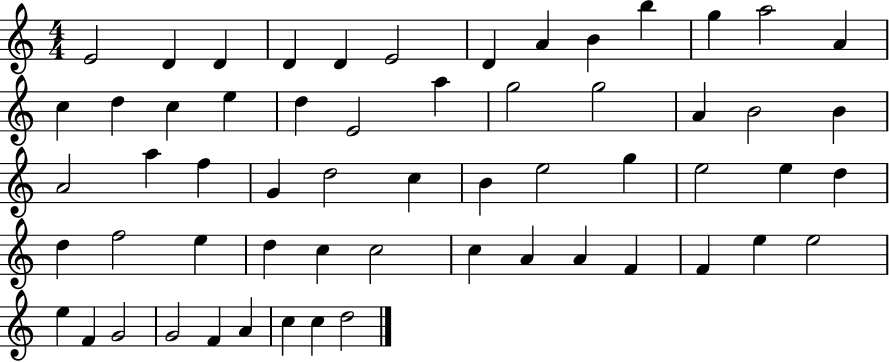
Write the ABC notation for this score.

X:1
T:
M:4/4
L:1/8
K:C
E4 D2 D2 | D2 D2 E4 | D2 A2 B2 b2 | g2 a4 A2 |
c2 d2 c2 e2 | d2 E4 a2 | g4 g4 | A2 B4 B2 |
A4 a2 f2 | G2 d4 c2 | B2 e4 g2 | e4 e2 d2 |
d2 f4 e2 | d2 c2 c4 | c2 A2 A2 F2 | F2 e2 e4 |
e2 F2 G4 | G4 F2 A2 | c2 c2 d4 |]